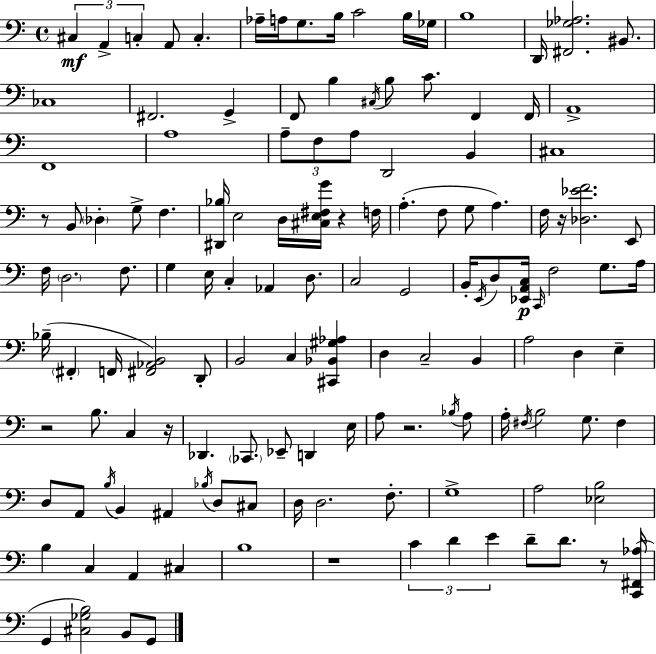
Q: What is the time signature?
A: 4/4